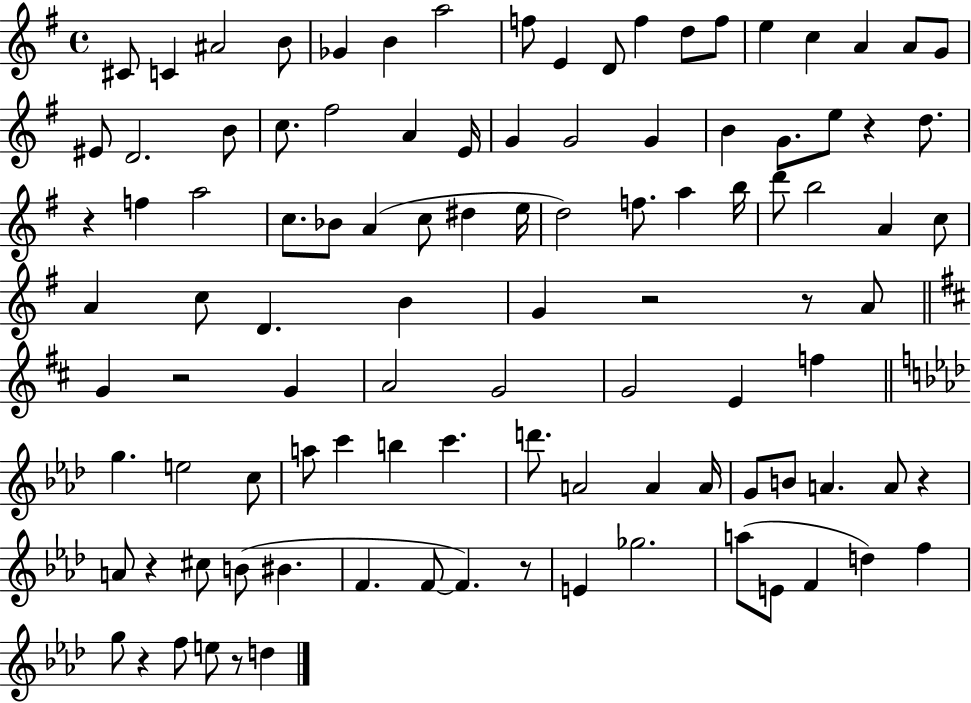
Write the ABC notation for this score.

X:1
T:
M:C
L:1/8
K:G
^C =C2 ^A4 B | _G2 B2 a4 | =f E2 D =f2 d =f | e2 c2 A2 A G |
^E D6 B | c3/2 f4 A2 E/2 | G2 G4 G2 | B2 G3/2 e z2 d3/2 |
z2 =f2 a4 | c3/2 _B (A2 c ^d2 e/2 | d4) =f3/2 a2 b/2 | d' b4 A2 c |
A2 c D3 B2 | G2 z4 z A ||
K:D
G2 z4 G2 | A4 G4 | G4 E2 =f2 ||
K:Fm
g3 =e4 c | =a c'2 =b2 c'3 | =d'3/2 =A4 =A2 =A/2 | G =B =A3 =A z2 |
=A z2 ^c (=B ^B3 | F3 F- F3) z | =E2 _g6 | (=a =E F2 =d2) f2 |
g z2 f =e z =d2 |]